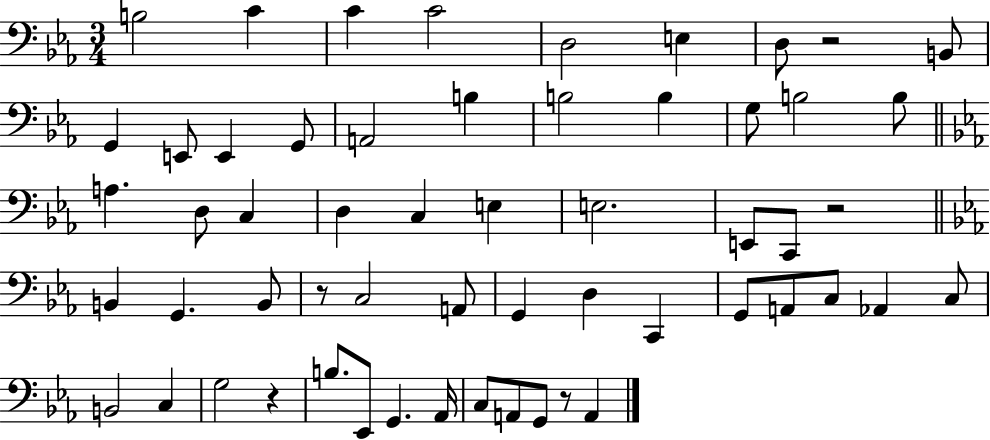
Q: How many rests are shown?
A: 5